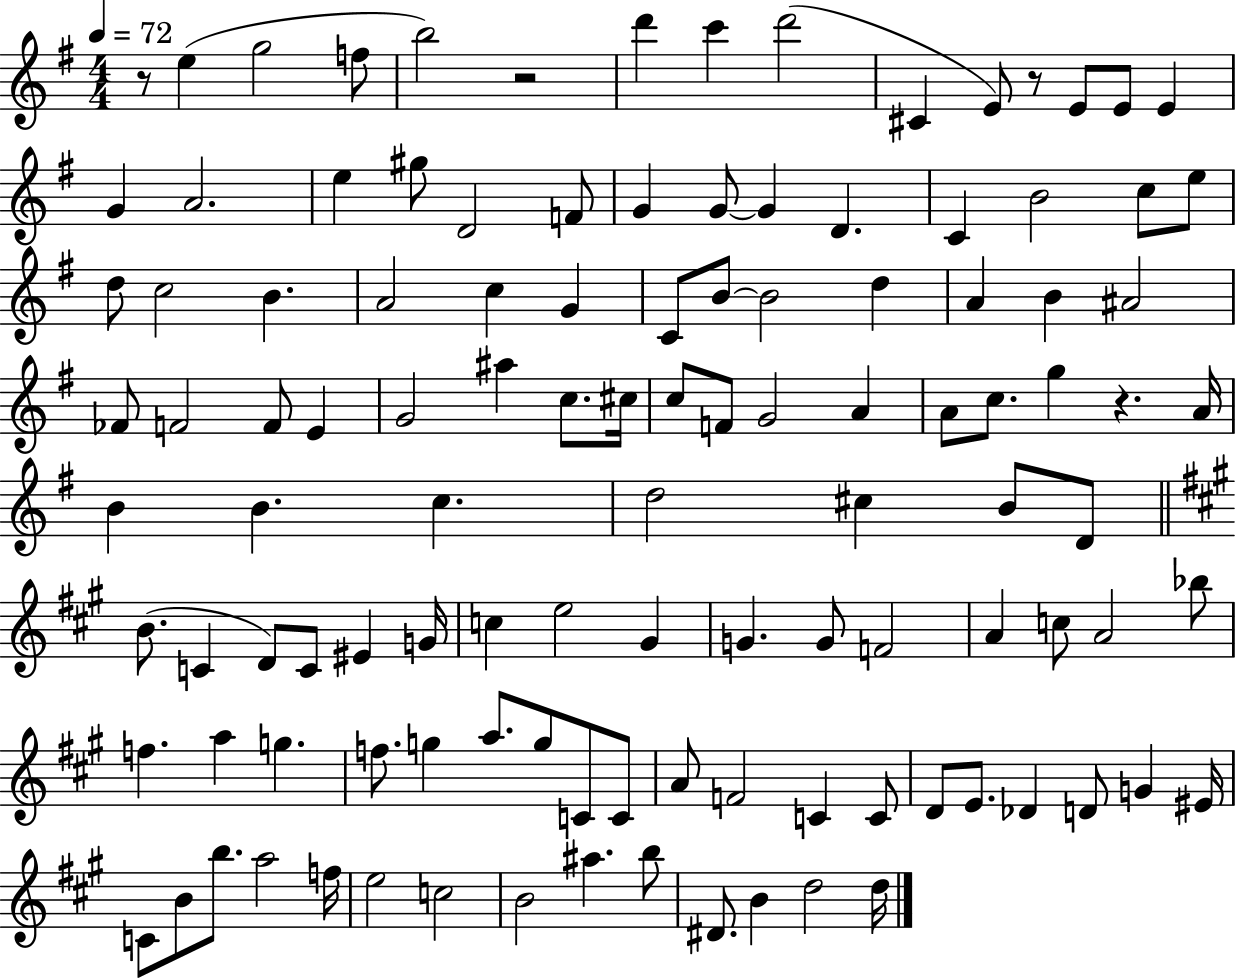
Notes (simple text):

R/e E5/q G5/h F5/e B5/h R/h D6/q C6/q D6/h C#4/q E4/e R/e E4/e E4/e E4/q G4/q A4/h. E5/q G#5/e D4/h F4/e G4/q G4/e G4/q D4/q. C4/q B4/h C5/e E5/e D5/e C5/h B4/q. A4/h C5/q G4/q C4/e B4/e B4/h D5/q A4/q B4/q A#4/h Fb4/e F4/h F4/e E4/q G4/h A#5/q C5/e. C#5/s C5/e F4/e G4/h A4/q A4/e C5/e. G5/q R/q. A4/s B4/q B4/q. C5/q. D5/h C#5/q B4/e D4/e B4/e. C4/q D4/e C4/e E#4/q G4/s C5/q E5/h G#4/q G4/q. G4/e F4/h A4/q C5/e A4/h Bb5/e F5/q. A5/q G5/q. F5/e. G5/q A5/e. G5/e C4/e C4/e A4/e F4/h C4/q C4/e D4/e E4/e. Db4/q D4/e G4/q E#4/s C4/e B4/e B5/e. A5/h F5/s E5/h C5/h B4/h A#5/q. B5/e D#4/e. B4/q D5/h D5/s